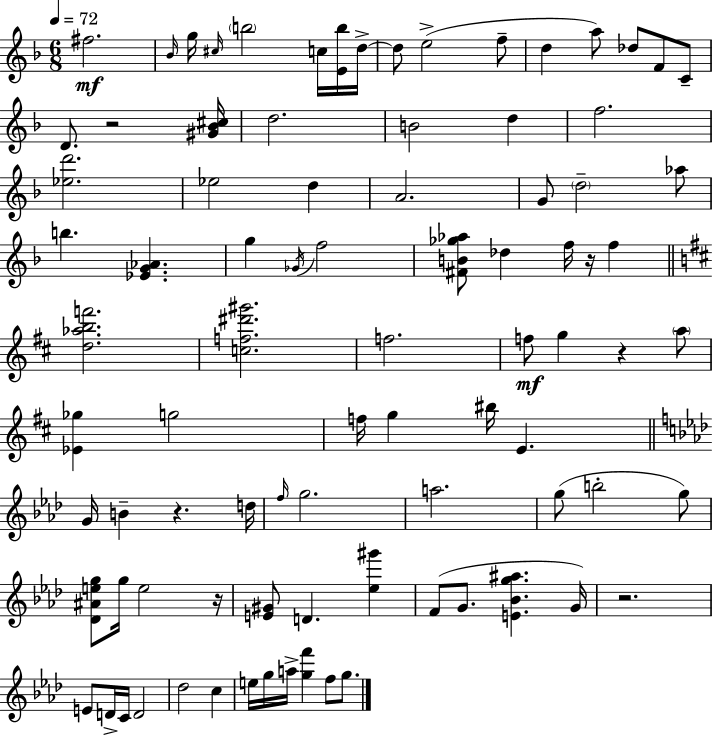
{
  \clef treble
  \numericTimeSignature
  \time 6/8
  \key f \major
  \tempo 4 = 72
  fis''2.\mf | \grace { bes'16 } g''16 \grace { cis''16 } \parenthesize b''2 c''16 <e' b''>16 d''16->~ | d''8 e''2->( f''8-- | d''4 a''8) des''8 f'8 c'8-- | \break d'8. r2 <gis' bes' cis''>16 | d''2. | b'2 d''4 | f''2. | \break <ees'' d'''>2. | ees''2 d''4 | a'2. | g'8 \parenthesize d''2-- aes''8 | \break b''4. <ees' g' aes'>4. | g''4 \acciaccatura { ges'16 } f''2 | <fis' b' ges'' aes''>8 des''4 f''16 r16 f''4 | \bar "||" \break \key d \major <d'' aes'' b'' f'''>2. | <c'' f'' dis''' gis'''>2. | f''2. | f''8\mf g''4 r4 \parenthesize a''8 | \break <ees' ges''>4 g''2 | f''16 g''4 bis''16 e'4. | \bar "||" \break \key aes \major g'16 b'4-- r4. d''16 | \grace { f''16 } g''2. | a''2. | g''8( b''2-. g''8) | \break <des' ais' e'' g''>8 g''16 e''2 r16 | <e' gis'>8 d'4. <ees'' gis'''>4 | f'8( g'8. <e' bes' g'' ais''>4. g'16) | r2. | \break e'8 d'16-> c'16 d'2 | des''2 c''4 | e''16 g''16 a''16-> <g'' f'''>4 f''8 g''8. | \bar "|."
}